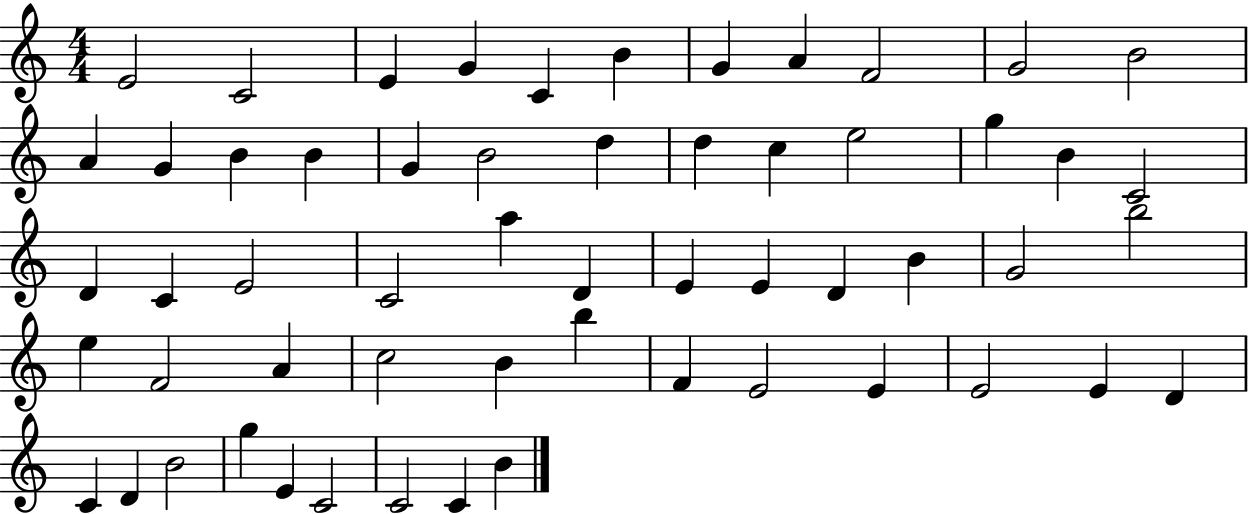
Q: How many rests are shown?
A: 0